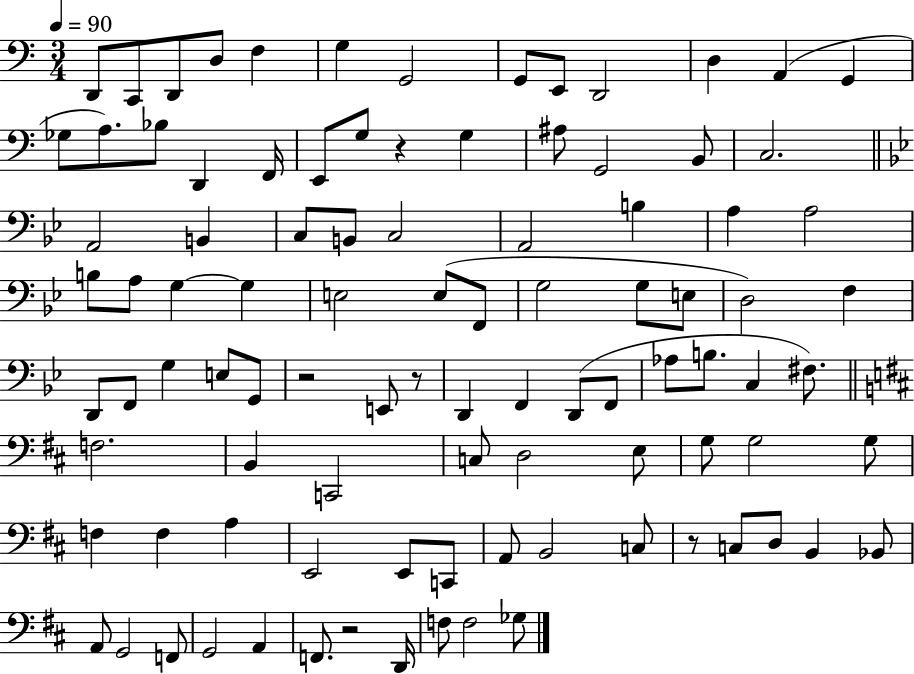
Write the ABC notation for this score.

X:1
T:
M:3/4
L:1/8
Q:1/4=90
K:C clef=bass
D,, C,, D,, D, F,2 | G,2 G,,4 | G,, E,, D,,4 | D,2 (A,,2 G,,2 |
_G, A,3/2) _B, D,,2 F,,/2 | E,, G, z2 G,2 | ^A, G,,4 B,, | C,6 ||
K:Bb clef=bass
A,,4 =B,,2 | C, =B,, C,4 | A,,4 =B,2 | A,2 A,4 |
=B, A, G,2- G,2 | =E,4 (=E, F,, | G,4 G, =E, | D,4) F,2 |
D,, F,, G,2 =E, G,, | z4 =E,, z | D,,2 F,,2 (D,, F,, | _A, =B,3/2 C,2 ^F,3/2) ||
K:Bm clef=bass
=F,6 | B,,2 =C,,4 | =C, D,4 E, | G, G,4 G, |
=F,2 =F,2 A,2 | E,,4 E,, =C,, | A,, B,,4 =C, | z =C, D, B,,2 _B,, |
A,, G,,4 =F,, | G,,4 A,,2 | =F,,3/2 z4 D,,/2 | =F, =F,4 _G, |]